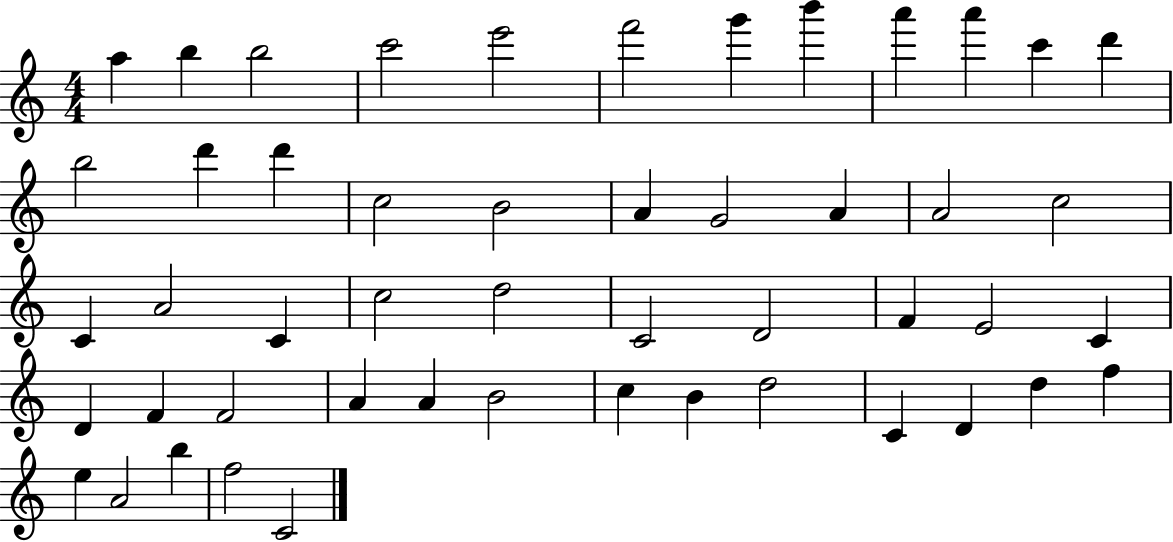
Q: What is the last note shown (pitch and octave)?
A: C4